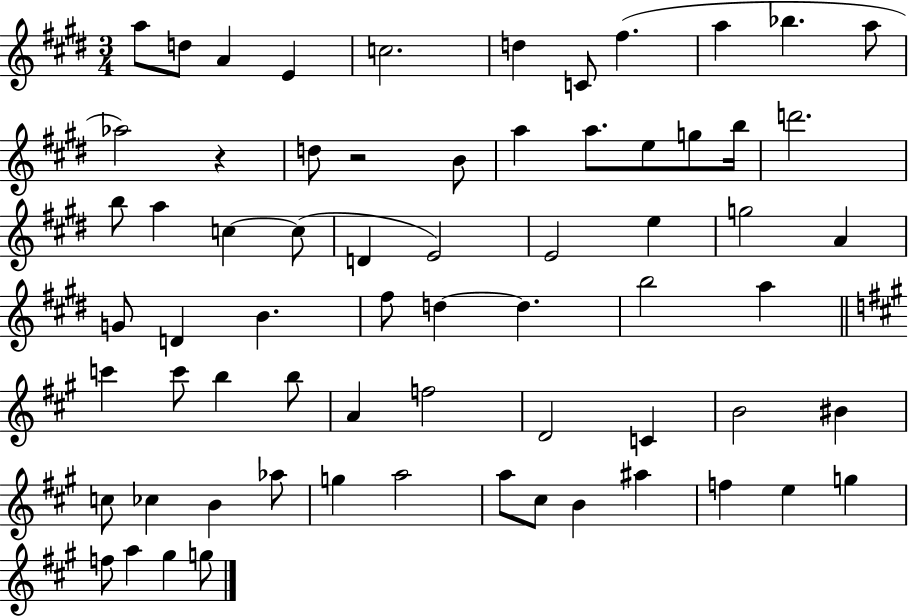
{
  \clef treble
  \numericTimeSignature
  \time 3/4
  \key e \major
  a''8 d''8 a'4 e'4 | c''2. | d''4 c'8 fis''4.( | a''4 bes''4. a''8 | \break aes''2) r4 | d''8 r2 b'8 | a''4 a''8. e''8 g''8 b''16 | d'''2. | \break b''8 a''4 c''4~ c''8( | d'4 e'2) | e'2 e''4 | g''2 a'4 | \break g'8 d'4 b'4. | fis''8 d''4~ d''4. | b''2 a''4 | \bar "||" \break \key a \major c'''4 c'''8 b''4 b''8 | a'4 f''2 | d'2 c'4 | b'2 bis'4 | \break c''8 ces''4 b'4 aes''8 | g''4 a''2 | a''8 cis''8 b'4 ais''4 | f''4 e''4 g''4 | \break f''8 a''4 gis''4 g''8 | \bar "|."
}